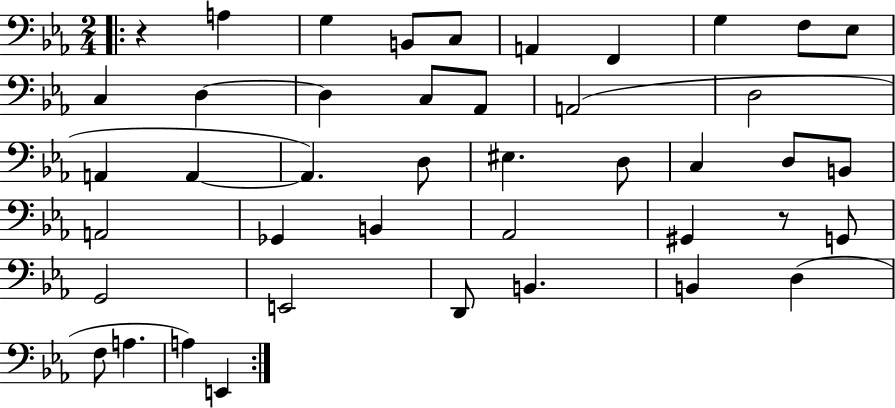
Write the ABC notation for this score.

X:1
T:
M:2/4
L:1/8
K:Eb clef=bass
|: z2 =A,2 | G,2 =B,, C, | =A,,2 F,,2 | G,2 F, E, |
C,2 D,2- | D,2 C, A,, | (=A,,4 | D,4 |
=A,,2 =A,,2- | =A,,3) D, | ^E,3 D, | C,2 D, =B,, |
=A,,4 | _G,,2 =B,,2 | A,,4 | ^G,,2 z =G,, |
G,,4 | =E,,4 | D,, =B,,3 | =B,,2 (D,2 |
F, =A,3 | =A,2) =E,,2 :|